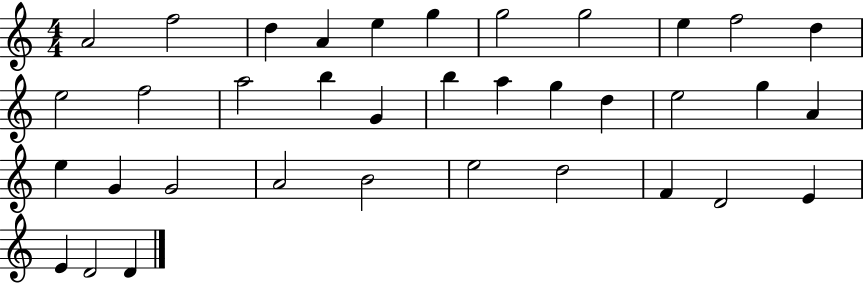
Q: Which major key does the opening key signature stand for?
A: C major